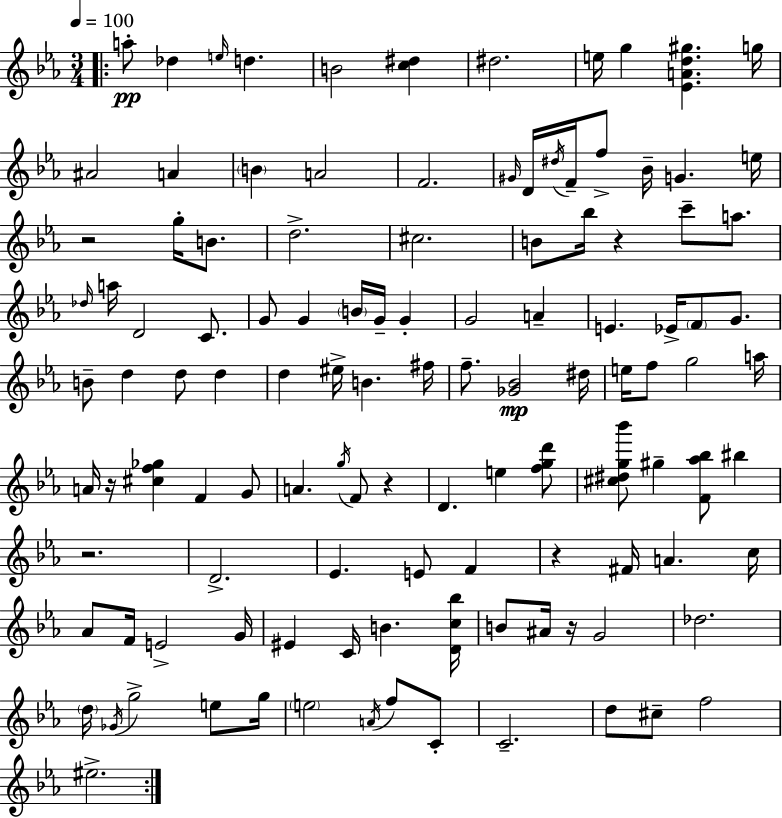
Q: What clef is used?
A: treble